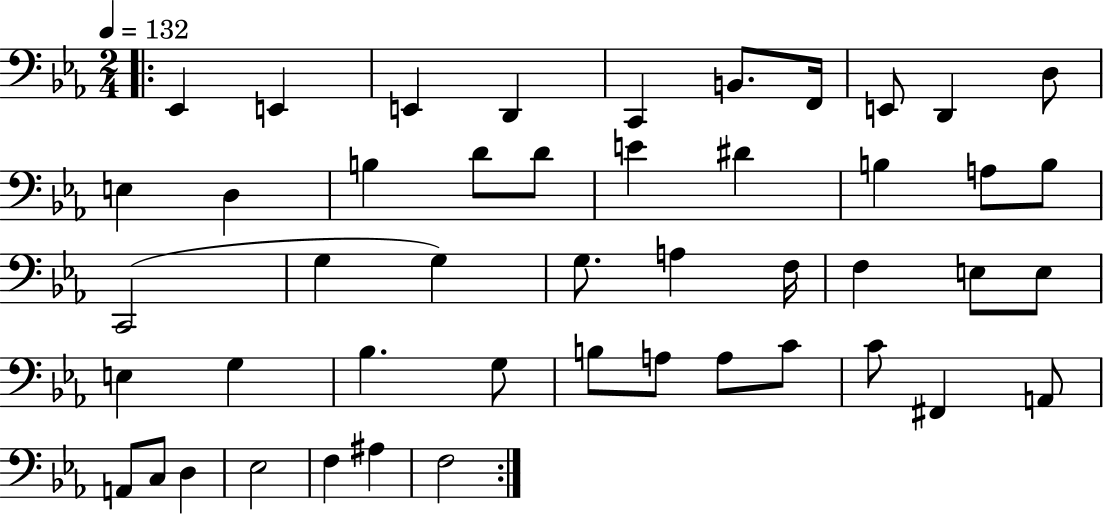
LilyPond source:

{
  \clef bass
  \numericTimeSignature
  \time 2/4
  \key ees \major
  \tempo 4 = 132
  \repeat volta 2 { \bar ".|:" ees,4 e,4 | e,4 d,4 | c,4 b,8. f,16 | e,8 d,4 d8 | \break e4 d4 | b4 d'8 d'8 | e'4 dis'4 | b4 a8 b8 | \break c,2( | g4 g4) | g8. a4 f16 | f4 e8 e8 | \break e4 g4 | bes4. g8 | b8 a8 a8 c'8 | c'8 fis,4 a,8 | \break a,8 c8 d4 | ees2 | f4 ais4 | f2 | \break }
}